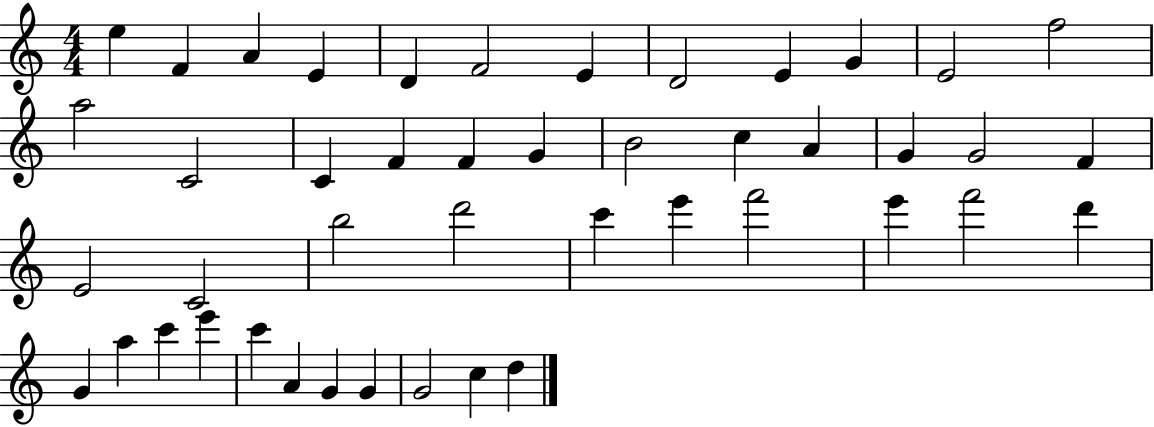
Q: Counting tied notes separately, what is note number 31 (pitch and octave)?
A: F6